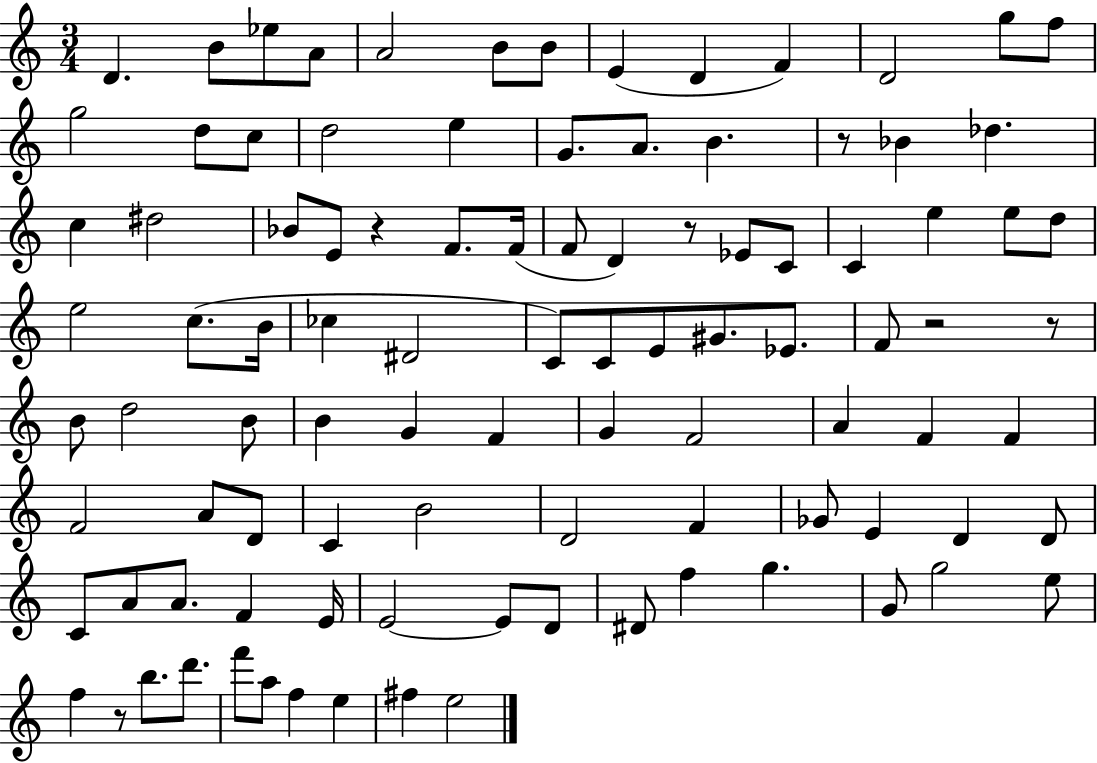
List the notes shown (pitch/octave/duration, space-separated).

D4/q. B4/e Eb5/e A4/e A4/h B4/e B4/e E4/q D4/q F4/q D4/h G5/e F5/e G5/h D5/e C5/e D5/h E5/q G4/e. A4/e. B4/q. R/e Bb4/q Db5/q. C5/q D#5/h Bb4/e E4/e R/q F4/e. F4/s F4/e D4/q R/e Eb4/e C4/e C4/q E5/q E5/e D5/e E5/h C5/e. B4/s Cb5/q D#4/h C4/e C4/e E4/e G#4/e. Eb4/e. F4/e R/h R/e B4/e D5/h B4/e B4/q G4/q F4/q G4/q F4/h A4/q F4/q F4/q F4/h A4/e D4/e C4/q B4/h D4/h F4/q Gb4/e E4/q D4/q D4/e C4/e A4/e A4/e. F4/q E4/s E4/h E4/e D4/e D#4/e F5/q G5/q. G4/e G5/h E5/e F5/q R/e B5/e. D6/e. F6/e A5/e F5/q E5/q F#5/q E5/h